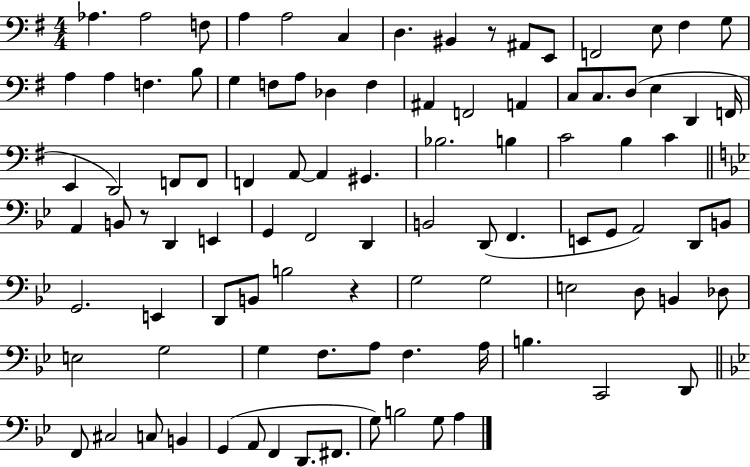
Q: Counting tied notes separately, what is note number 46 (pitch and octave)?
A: A2